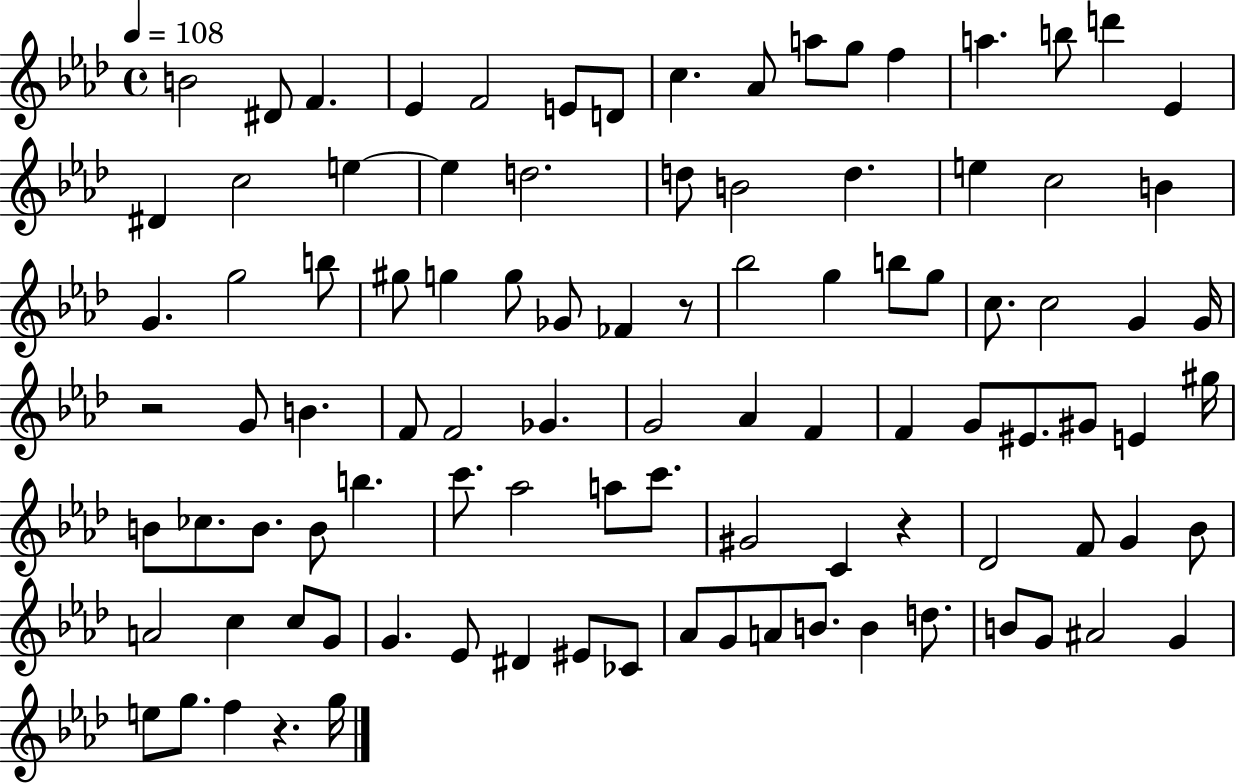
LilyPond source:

{
  \clef treble
  \time 4/4
  \defaultTimeSignature
  \key aes \major
  \tempo 4 = 108
  b'2 dis'8 f'4. | ees'4 f'2 e'8 d'8 | c''4. aes'8 a''8 g''8 f''4 | a''4. b''8 d'''4 ees'4 | \break dis'4 c''2 e''4~ | e''4 d''2. | d''8 b'2 d''4. | e''4 c''2 b'4 | \break g'4. g''2 b''8 | gis''8 g''4 g''8 ges'8 fes'4 r8 | bes''2 g''4 b''8 g''8 | c''8. c''2 g'4 g'16 | \break r2 g'8 b'4. | f'8 f'2 ges'4. | g'2 aes'4 f'4 | f'4 g'8 eis'8. gis'8 e'4 gis''16 | \break b'8 ces''8. b'8. b'8 b''4. | c'''8. aes''2 a''8 c'''8. | gis'2 c'4 r4 | des'2 f'8 g'4 bes'8 | \break a'2 c''4 c''8 g'8 | g'4. ees'8 dis'4 eis'8 ces'8 | aes'8 g'8 a'8 b'8. b'4 d''8. | b'8 g'8 ais'2 g'4 | \break e''8 g''8. f''4 r4. g''16 | \bar "|."
}